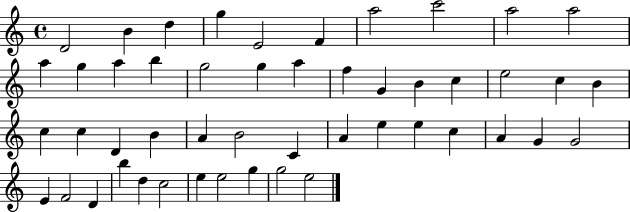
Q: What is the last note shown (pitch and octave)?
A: E5